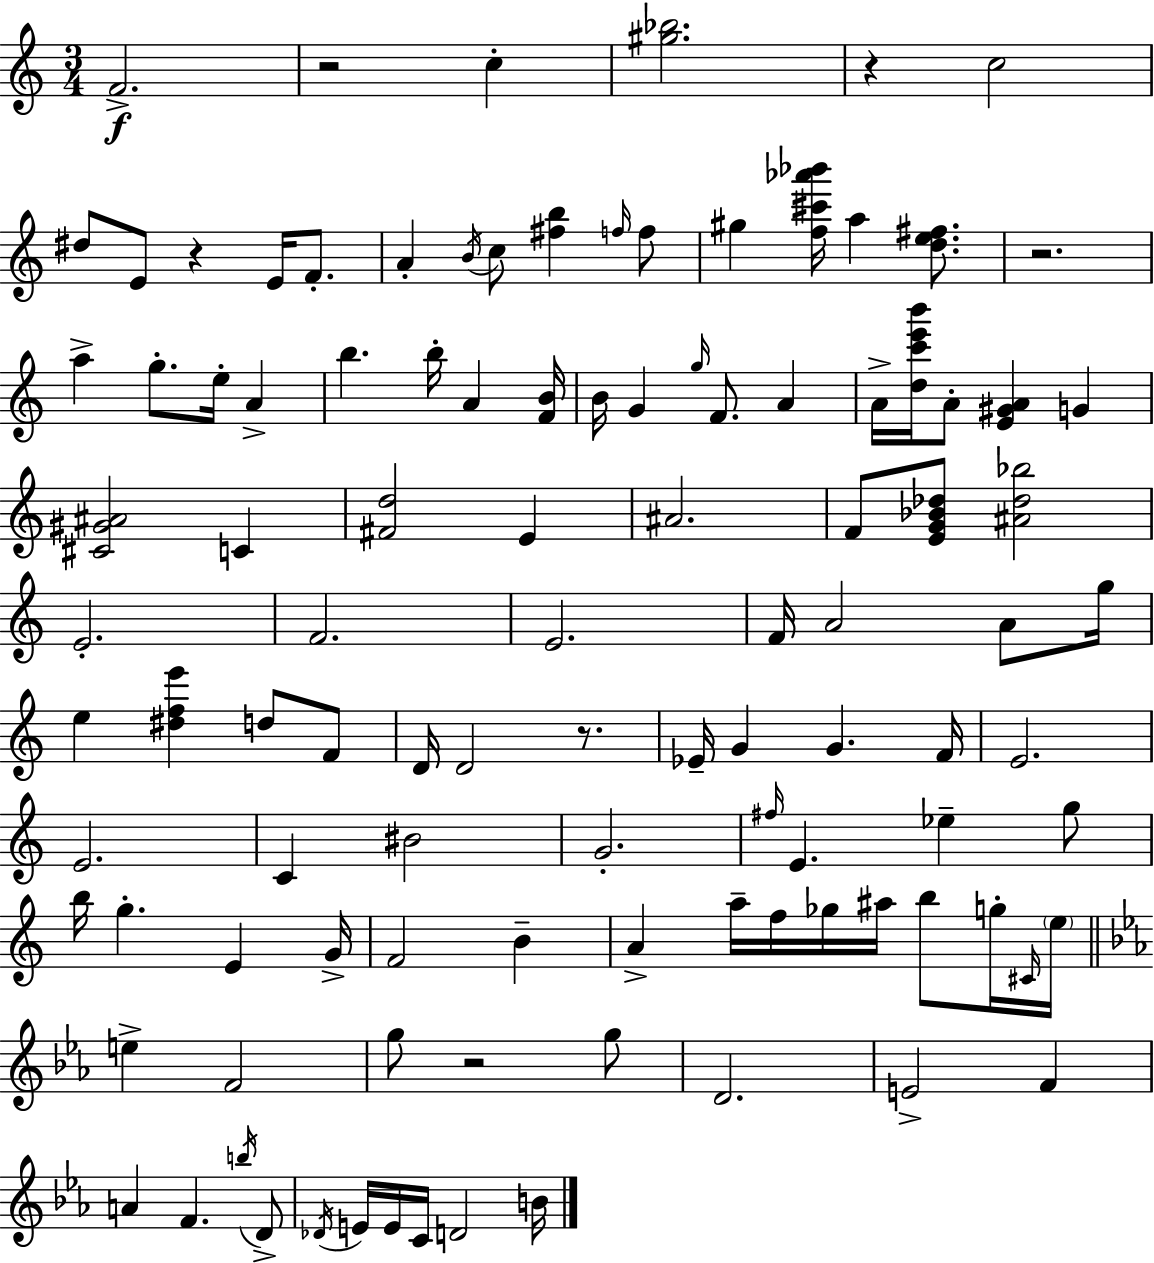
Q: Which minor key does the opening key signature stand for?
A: A minor